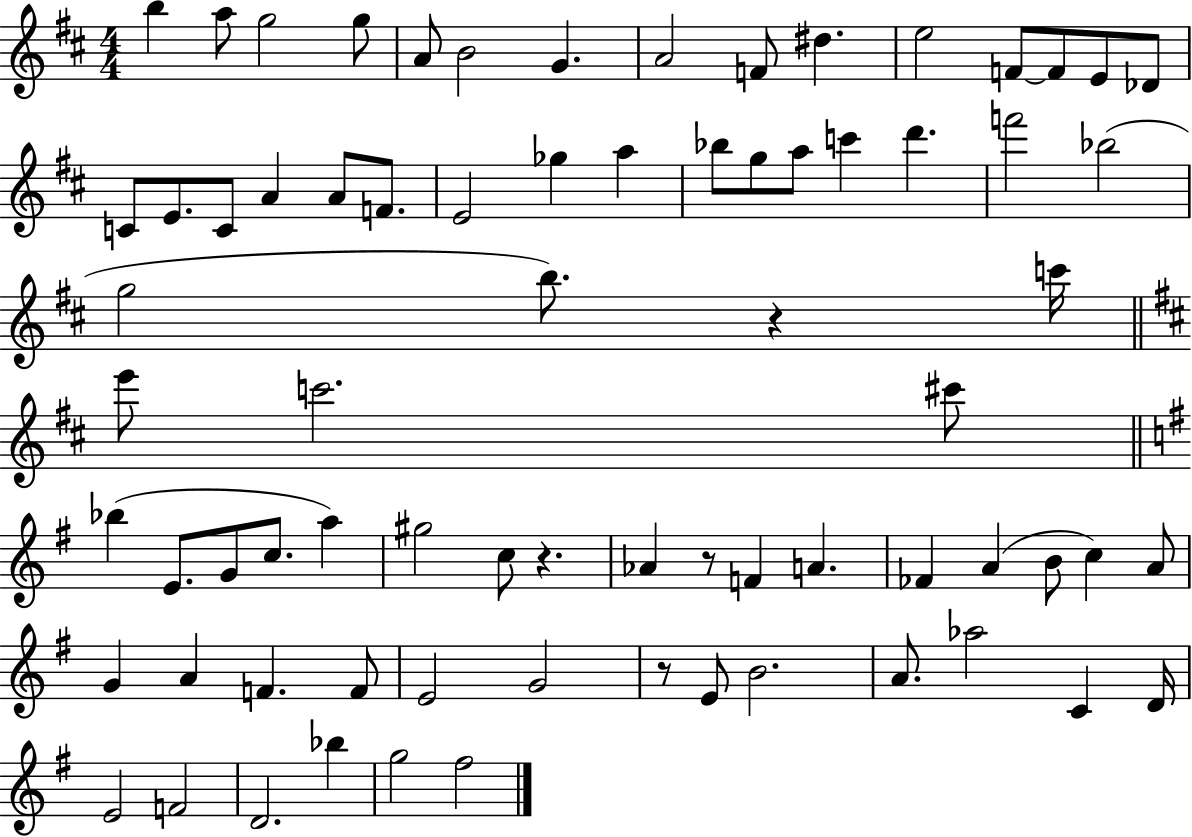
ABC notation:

X:1
T:
M:4/4
L:1/8
K:D
b2 a g4 g | A B4 G3 | A4 =F ^d3 | e4 =F- =F E _D |
=C E3/2 =C A2 A =F3/2 | E4 _g2 a2 | _b g a =c'2 d'3 | =f'4 (_b4 |
g4 b3/2) z2 =c'/2 ||
K:D
e' =c'6 ^c' ||
K:Em
(_b2 E3/2 G c3/2 a2) | ^g4 c z3 | _A2 z =F2 =A3 | _F2 (A2 B c2) A |
G2 A2 =F3 =F | E4 G4 | z E B6 | A3/2 _a4 C2 D/2 |
E4 =F4 | D6 _b2 | g4 f4 |]